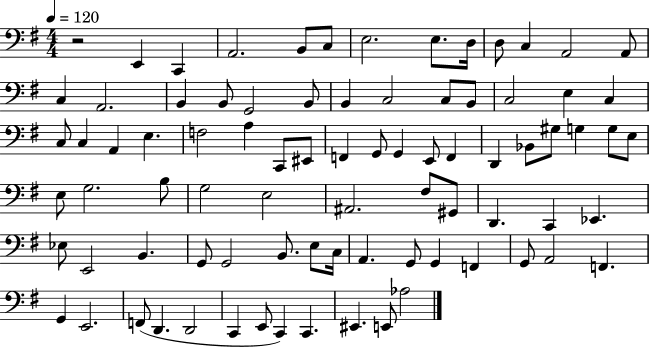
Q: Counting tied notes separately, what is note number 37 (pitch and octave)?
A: E2